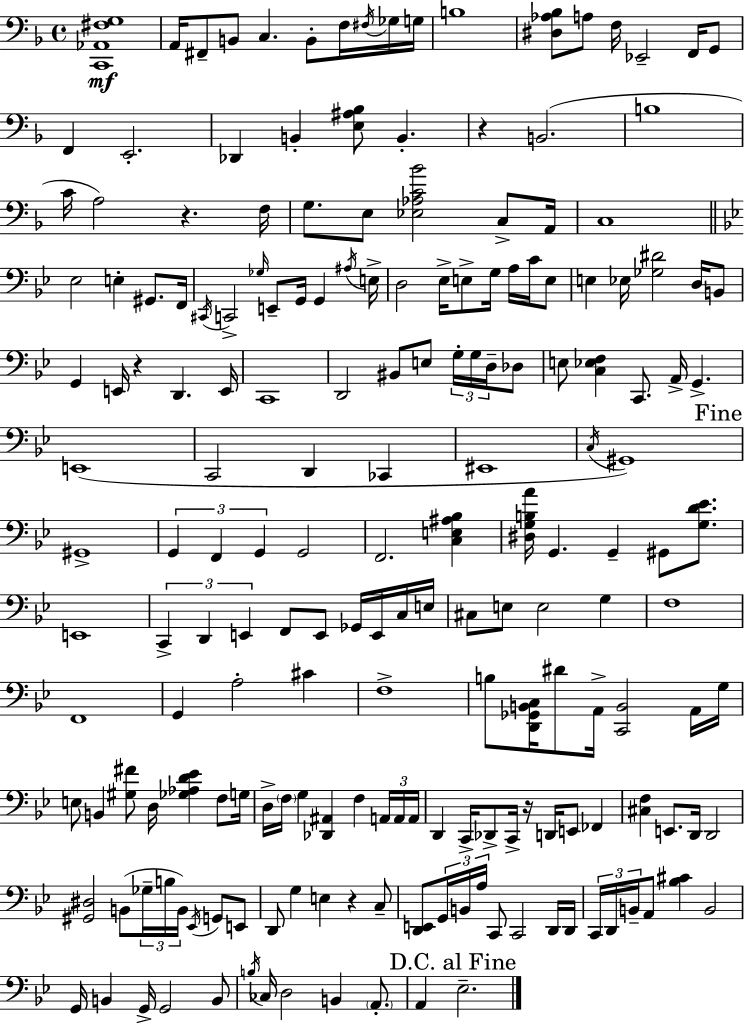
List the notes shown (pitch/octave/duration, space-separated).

[C2,Ab2,F#3,G3]/w A2/s F#2/e B2/e C3/q. B2/e F3/s {F#3/s} Gb3/s G3/s B3/w [D#3,Ab3,Bb3]/e A3/e F3/s Eb2/h F2/s G2/e F2/q E2/h. Db2/q B2/q [E3,A#3,Bb3]/e B2/q. R/q B2/h. B3/w C4/s A3/h R/q. F3/s G3/e. E3/e [Eb3,Ab3,C4,Bb4]/h C3/e A2/s C3/w Eb3/h E3/q G#2/e. F2/s {C#2/s} C2/h {Gb3/s} E2/e G2/s G2/q {A#3/s} E3/s D3/h Eb3/s E3/e G3/s A3/s C4/s E3/e E3/q Eb3/s [Gb3,D#4]/h D3/s B2/e G2/q E2/s R/q D2/q. E2/s C2/w D2/h B#2/e E3/e 3(G3/s G3/s D3/s) Db3/e E3/e [C3,Eb3,F3]/q C2/e. A2/s G2/q. E2/w C2/h D2/q Cb2/q E#2/w {C3/s} G#2/w G#2/w 3(G2/q F2/q G2/q) G2/h F2/h. [C3,E3,A#3,Bb3]/q [D#3,G3,B3,A4]/s G2/q. G2/q G#2/e [G3,D4,Eb4]/e. E2/w 3(C2/q D2/q E2/q) F2/e E2/e Gb2/s E2/s C3/s E3/s C#3/e E3/e E3/h G3/q F3/w F2/w G2/q A3/h C#4/q F3/w B3/e [D2,Gb2,B2,C3]/s D#4/e A2/s [C2,B2]/h A2/s G3/s E3/e B2/q [G#3,F#4]/e D3/s [Gb3,Ab3,D4,Eb4]/q F3/e G3/s D3/s F3/s G3/q [Db2,A#2]/q F3/q 3(A2/s A2/s A2/s) D2/q C2/s Db2/e C2/s R/s D2/s E2/e Fb2/q [C#3,F3]/q E2/e. D2/s D2/h [G#2,D#3]/h B2/e 3(Gb3/s B3/s B2/s) {Eb2/s} G2/e E2/e D2/e G3/q E3/q R/q C3/e [D2,E2]/e 3(G2/s B2/s A3/s) C2/e C2/h D2/s D2/s 3(C2/s D2/s B2/s) A2/e [Bb3,C#4]/q B2/h G2/s B2/q G2/s G2/h B2/e {B3/s} Cb3/s D3/h B2/q A2/e. A2/q Eb3/h.